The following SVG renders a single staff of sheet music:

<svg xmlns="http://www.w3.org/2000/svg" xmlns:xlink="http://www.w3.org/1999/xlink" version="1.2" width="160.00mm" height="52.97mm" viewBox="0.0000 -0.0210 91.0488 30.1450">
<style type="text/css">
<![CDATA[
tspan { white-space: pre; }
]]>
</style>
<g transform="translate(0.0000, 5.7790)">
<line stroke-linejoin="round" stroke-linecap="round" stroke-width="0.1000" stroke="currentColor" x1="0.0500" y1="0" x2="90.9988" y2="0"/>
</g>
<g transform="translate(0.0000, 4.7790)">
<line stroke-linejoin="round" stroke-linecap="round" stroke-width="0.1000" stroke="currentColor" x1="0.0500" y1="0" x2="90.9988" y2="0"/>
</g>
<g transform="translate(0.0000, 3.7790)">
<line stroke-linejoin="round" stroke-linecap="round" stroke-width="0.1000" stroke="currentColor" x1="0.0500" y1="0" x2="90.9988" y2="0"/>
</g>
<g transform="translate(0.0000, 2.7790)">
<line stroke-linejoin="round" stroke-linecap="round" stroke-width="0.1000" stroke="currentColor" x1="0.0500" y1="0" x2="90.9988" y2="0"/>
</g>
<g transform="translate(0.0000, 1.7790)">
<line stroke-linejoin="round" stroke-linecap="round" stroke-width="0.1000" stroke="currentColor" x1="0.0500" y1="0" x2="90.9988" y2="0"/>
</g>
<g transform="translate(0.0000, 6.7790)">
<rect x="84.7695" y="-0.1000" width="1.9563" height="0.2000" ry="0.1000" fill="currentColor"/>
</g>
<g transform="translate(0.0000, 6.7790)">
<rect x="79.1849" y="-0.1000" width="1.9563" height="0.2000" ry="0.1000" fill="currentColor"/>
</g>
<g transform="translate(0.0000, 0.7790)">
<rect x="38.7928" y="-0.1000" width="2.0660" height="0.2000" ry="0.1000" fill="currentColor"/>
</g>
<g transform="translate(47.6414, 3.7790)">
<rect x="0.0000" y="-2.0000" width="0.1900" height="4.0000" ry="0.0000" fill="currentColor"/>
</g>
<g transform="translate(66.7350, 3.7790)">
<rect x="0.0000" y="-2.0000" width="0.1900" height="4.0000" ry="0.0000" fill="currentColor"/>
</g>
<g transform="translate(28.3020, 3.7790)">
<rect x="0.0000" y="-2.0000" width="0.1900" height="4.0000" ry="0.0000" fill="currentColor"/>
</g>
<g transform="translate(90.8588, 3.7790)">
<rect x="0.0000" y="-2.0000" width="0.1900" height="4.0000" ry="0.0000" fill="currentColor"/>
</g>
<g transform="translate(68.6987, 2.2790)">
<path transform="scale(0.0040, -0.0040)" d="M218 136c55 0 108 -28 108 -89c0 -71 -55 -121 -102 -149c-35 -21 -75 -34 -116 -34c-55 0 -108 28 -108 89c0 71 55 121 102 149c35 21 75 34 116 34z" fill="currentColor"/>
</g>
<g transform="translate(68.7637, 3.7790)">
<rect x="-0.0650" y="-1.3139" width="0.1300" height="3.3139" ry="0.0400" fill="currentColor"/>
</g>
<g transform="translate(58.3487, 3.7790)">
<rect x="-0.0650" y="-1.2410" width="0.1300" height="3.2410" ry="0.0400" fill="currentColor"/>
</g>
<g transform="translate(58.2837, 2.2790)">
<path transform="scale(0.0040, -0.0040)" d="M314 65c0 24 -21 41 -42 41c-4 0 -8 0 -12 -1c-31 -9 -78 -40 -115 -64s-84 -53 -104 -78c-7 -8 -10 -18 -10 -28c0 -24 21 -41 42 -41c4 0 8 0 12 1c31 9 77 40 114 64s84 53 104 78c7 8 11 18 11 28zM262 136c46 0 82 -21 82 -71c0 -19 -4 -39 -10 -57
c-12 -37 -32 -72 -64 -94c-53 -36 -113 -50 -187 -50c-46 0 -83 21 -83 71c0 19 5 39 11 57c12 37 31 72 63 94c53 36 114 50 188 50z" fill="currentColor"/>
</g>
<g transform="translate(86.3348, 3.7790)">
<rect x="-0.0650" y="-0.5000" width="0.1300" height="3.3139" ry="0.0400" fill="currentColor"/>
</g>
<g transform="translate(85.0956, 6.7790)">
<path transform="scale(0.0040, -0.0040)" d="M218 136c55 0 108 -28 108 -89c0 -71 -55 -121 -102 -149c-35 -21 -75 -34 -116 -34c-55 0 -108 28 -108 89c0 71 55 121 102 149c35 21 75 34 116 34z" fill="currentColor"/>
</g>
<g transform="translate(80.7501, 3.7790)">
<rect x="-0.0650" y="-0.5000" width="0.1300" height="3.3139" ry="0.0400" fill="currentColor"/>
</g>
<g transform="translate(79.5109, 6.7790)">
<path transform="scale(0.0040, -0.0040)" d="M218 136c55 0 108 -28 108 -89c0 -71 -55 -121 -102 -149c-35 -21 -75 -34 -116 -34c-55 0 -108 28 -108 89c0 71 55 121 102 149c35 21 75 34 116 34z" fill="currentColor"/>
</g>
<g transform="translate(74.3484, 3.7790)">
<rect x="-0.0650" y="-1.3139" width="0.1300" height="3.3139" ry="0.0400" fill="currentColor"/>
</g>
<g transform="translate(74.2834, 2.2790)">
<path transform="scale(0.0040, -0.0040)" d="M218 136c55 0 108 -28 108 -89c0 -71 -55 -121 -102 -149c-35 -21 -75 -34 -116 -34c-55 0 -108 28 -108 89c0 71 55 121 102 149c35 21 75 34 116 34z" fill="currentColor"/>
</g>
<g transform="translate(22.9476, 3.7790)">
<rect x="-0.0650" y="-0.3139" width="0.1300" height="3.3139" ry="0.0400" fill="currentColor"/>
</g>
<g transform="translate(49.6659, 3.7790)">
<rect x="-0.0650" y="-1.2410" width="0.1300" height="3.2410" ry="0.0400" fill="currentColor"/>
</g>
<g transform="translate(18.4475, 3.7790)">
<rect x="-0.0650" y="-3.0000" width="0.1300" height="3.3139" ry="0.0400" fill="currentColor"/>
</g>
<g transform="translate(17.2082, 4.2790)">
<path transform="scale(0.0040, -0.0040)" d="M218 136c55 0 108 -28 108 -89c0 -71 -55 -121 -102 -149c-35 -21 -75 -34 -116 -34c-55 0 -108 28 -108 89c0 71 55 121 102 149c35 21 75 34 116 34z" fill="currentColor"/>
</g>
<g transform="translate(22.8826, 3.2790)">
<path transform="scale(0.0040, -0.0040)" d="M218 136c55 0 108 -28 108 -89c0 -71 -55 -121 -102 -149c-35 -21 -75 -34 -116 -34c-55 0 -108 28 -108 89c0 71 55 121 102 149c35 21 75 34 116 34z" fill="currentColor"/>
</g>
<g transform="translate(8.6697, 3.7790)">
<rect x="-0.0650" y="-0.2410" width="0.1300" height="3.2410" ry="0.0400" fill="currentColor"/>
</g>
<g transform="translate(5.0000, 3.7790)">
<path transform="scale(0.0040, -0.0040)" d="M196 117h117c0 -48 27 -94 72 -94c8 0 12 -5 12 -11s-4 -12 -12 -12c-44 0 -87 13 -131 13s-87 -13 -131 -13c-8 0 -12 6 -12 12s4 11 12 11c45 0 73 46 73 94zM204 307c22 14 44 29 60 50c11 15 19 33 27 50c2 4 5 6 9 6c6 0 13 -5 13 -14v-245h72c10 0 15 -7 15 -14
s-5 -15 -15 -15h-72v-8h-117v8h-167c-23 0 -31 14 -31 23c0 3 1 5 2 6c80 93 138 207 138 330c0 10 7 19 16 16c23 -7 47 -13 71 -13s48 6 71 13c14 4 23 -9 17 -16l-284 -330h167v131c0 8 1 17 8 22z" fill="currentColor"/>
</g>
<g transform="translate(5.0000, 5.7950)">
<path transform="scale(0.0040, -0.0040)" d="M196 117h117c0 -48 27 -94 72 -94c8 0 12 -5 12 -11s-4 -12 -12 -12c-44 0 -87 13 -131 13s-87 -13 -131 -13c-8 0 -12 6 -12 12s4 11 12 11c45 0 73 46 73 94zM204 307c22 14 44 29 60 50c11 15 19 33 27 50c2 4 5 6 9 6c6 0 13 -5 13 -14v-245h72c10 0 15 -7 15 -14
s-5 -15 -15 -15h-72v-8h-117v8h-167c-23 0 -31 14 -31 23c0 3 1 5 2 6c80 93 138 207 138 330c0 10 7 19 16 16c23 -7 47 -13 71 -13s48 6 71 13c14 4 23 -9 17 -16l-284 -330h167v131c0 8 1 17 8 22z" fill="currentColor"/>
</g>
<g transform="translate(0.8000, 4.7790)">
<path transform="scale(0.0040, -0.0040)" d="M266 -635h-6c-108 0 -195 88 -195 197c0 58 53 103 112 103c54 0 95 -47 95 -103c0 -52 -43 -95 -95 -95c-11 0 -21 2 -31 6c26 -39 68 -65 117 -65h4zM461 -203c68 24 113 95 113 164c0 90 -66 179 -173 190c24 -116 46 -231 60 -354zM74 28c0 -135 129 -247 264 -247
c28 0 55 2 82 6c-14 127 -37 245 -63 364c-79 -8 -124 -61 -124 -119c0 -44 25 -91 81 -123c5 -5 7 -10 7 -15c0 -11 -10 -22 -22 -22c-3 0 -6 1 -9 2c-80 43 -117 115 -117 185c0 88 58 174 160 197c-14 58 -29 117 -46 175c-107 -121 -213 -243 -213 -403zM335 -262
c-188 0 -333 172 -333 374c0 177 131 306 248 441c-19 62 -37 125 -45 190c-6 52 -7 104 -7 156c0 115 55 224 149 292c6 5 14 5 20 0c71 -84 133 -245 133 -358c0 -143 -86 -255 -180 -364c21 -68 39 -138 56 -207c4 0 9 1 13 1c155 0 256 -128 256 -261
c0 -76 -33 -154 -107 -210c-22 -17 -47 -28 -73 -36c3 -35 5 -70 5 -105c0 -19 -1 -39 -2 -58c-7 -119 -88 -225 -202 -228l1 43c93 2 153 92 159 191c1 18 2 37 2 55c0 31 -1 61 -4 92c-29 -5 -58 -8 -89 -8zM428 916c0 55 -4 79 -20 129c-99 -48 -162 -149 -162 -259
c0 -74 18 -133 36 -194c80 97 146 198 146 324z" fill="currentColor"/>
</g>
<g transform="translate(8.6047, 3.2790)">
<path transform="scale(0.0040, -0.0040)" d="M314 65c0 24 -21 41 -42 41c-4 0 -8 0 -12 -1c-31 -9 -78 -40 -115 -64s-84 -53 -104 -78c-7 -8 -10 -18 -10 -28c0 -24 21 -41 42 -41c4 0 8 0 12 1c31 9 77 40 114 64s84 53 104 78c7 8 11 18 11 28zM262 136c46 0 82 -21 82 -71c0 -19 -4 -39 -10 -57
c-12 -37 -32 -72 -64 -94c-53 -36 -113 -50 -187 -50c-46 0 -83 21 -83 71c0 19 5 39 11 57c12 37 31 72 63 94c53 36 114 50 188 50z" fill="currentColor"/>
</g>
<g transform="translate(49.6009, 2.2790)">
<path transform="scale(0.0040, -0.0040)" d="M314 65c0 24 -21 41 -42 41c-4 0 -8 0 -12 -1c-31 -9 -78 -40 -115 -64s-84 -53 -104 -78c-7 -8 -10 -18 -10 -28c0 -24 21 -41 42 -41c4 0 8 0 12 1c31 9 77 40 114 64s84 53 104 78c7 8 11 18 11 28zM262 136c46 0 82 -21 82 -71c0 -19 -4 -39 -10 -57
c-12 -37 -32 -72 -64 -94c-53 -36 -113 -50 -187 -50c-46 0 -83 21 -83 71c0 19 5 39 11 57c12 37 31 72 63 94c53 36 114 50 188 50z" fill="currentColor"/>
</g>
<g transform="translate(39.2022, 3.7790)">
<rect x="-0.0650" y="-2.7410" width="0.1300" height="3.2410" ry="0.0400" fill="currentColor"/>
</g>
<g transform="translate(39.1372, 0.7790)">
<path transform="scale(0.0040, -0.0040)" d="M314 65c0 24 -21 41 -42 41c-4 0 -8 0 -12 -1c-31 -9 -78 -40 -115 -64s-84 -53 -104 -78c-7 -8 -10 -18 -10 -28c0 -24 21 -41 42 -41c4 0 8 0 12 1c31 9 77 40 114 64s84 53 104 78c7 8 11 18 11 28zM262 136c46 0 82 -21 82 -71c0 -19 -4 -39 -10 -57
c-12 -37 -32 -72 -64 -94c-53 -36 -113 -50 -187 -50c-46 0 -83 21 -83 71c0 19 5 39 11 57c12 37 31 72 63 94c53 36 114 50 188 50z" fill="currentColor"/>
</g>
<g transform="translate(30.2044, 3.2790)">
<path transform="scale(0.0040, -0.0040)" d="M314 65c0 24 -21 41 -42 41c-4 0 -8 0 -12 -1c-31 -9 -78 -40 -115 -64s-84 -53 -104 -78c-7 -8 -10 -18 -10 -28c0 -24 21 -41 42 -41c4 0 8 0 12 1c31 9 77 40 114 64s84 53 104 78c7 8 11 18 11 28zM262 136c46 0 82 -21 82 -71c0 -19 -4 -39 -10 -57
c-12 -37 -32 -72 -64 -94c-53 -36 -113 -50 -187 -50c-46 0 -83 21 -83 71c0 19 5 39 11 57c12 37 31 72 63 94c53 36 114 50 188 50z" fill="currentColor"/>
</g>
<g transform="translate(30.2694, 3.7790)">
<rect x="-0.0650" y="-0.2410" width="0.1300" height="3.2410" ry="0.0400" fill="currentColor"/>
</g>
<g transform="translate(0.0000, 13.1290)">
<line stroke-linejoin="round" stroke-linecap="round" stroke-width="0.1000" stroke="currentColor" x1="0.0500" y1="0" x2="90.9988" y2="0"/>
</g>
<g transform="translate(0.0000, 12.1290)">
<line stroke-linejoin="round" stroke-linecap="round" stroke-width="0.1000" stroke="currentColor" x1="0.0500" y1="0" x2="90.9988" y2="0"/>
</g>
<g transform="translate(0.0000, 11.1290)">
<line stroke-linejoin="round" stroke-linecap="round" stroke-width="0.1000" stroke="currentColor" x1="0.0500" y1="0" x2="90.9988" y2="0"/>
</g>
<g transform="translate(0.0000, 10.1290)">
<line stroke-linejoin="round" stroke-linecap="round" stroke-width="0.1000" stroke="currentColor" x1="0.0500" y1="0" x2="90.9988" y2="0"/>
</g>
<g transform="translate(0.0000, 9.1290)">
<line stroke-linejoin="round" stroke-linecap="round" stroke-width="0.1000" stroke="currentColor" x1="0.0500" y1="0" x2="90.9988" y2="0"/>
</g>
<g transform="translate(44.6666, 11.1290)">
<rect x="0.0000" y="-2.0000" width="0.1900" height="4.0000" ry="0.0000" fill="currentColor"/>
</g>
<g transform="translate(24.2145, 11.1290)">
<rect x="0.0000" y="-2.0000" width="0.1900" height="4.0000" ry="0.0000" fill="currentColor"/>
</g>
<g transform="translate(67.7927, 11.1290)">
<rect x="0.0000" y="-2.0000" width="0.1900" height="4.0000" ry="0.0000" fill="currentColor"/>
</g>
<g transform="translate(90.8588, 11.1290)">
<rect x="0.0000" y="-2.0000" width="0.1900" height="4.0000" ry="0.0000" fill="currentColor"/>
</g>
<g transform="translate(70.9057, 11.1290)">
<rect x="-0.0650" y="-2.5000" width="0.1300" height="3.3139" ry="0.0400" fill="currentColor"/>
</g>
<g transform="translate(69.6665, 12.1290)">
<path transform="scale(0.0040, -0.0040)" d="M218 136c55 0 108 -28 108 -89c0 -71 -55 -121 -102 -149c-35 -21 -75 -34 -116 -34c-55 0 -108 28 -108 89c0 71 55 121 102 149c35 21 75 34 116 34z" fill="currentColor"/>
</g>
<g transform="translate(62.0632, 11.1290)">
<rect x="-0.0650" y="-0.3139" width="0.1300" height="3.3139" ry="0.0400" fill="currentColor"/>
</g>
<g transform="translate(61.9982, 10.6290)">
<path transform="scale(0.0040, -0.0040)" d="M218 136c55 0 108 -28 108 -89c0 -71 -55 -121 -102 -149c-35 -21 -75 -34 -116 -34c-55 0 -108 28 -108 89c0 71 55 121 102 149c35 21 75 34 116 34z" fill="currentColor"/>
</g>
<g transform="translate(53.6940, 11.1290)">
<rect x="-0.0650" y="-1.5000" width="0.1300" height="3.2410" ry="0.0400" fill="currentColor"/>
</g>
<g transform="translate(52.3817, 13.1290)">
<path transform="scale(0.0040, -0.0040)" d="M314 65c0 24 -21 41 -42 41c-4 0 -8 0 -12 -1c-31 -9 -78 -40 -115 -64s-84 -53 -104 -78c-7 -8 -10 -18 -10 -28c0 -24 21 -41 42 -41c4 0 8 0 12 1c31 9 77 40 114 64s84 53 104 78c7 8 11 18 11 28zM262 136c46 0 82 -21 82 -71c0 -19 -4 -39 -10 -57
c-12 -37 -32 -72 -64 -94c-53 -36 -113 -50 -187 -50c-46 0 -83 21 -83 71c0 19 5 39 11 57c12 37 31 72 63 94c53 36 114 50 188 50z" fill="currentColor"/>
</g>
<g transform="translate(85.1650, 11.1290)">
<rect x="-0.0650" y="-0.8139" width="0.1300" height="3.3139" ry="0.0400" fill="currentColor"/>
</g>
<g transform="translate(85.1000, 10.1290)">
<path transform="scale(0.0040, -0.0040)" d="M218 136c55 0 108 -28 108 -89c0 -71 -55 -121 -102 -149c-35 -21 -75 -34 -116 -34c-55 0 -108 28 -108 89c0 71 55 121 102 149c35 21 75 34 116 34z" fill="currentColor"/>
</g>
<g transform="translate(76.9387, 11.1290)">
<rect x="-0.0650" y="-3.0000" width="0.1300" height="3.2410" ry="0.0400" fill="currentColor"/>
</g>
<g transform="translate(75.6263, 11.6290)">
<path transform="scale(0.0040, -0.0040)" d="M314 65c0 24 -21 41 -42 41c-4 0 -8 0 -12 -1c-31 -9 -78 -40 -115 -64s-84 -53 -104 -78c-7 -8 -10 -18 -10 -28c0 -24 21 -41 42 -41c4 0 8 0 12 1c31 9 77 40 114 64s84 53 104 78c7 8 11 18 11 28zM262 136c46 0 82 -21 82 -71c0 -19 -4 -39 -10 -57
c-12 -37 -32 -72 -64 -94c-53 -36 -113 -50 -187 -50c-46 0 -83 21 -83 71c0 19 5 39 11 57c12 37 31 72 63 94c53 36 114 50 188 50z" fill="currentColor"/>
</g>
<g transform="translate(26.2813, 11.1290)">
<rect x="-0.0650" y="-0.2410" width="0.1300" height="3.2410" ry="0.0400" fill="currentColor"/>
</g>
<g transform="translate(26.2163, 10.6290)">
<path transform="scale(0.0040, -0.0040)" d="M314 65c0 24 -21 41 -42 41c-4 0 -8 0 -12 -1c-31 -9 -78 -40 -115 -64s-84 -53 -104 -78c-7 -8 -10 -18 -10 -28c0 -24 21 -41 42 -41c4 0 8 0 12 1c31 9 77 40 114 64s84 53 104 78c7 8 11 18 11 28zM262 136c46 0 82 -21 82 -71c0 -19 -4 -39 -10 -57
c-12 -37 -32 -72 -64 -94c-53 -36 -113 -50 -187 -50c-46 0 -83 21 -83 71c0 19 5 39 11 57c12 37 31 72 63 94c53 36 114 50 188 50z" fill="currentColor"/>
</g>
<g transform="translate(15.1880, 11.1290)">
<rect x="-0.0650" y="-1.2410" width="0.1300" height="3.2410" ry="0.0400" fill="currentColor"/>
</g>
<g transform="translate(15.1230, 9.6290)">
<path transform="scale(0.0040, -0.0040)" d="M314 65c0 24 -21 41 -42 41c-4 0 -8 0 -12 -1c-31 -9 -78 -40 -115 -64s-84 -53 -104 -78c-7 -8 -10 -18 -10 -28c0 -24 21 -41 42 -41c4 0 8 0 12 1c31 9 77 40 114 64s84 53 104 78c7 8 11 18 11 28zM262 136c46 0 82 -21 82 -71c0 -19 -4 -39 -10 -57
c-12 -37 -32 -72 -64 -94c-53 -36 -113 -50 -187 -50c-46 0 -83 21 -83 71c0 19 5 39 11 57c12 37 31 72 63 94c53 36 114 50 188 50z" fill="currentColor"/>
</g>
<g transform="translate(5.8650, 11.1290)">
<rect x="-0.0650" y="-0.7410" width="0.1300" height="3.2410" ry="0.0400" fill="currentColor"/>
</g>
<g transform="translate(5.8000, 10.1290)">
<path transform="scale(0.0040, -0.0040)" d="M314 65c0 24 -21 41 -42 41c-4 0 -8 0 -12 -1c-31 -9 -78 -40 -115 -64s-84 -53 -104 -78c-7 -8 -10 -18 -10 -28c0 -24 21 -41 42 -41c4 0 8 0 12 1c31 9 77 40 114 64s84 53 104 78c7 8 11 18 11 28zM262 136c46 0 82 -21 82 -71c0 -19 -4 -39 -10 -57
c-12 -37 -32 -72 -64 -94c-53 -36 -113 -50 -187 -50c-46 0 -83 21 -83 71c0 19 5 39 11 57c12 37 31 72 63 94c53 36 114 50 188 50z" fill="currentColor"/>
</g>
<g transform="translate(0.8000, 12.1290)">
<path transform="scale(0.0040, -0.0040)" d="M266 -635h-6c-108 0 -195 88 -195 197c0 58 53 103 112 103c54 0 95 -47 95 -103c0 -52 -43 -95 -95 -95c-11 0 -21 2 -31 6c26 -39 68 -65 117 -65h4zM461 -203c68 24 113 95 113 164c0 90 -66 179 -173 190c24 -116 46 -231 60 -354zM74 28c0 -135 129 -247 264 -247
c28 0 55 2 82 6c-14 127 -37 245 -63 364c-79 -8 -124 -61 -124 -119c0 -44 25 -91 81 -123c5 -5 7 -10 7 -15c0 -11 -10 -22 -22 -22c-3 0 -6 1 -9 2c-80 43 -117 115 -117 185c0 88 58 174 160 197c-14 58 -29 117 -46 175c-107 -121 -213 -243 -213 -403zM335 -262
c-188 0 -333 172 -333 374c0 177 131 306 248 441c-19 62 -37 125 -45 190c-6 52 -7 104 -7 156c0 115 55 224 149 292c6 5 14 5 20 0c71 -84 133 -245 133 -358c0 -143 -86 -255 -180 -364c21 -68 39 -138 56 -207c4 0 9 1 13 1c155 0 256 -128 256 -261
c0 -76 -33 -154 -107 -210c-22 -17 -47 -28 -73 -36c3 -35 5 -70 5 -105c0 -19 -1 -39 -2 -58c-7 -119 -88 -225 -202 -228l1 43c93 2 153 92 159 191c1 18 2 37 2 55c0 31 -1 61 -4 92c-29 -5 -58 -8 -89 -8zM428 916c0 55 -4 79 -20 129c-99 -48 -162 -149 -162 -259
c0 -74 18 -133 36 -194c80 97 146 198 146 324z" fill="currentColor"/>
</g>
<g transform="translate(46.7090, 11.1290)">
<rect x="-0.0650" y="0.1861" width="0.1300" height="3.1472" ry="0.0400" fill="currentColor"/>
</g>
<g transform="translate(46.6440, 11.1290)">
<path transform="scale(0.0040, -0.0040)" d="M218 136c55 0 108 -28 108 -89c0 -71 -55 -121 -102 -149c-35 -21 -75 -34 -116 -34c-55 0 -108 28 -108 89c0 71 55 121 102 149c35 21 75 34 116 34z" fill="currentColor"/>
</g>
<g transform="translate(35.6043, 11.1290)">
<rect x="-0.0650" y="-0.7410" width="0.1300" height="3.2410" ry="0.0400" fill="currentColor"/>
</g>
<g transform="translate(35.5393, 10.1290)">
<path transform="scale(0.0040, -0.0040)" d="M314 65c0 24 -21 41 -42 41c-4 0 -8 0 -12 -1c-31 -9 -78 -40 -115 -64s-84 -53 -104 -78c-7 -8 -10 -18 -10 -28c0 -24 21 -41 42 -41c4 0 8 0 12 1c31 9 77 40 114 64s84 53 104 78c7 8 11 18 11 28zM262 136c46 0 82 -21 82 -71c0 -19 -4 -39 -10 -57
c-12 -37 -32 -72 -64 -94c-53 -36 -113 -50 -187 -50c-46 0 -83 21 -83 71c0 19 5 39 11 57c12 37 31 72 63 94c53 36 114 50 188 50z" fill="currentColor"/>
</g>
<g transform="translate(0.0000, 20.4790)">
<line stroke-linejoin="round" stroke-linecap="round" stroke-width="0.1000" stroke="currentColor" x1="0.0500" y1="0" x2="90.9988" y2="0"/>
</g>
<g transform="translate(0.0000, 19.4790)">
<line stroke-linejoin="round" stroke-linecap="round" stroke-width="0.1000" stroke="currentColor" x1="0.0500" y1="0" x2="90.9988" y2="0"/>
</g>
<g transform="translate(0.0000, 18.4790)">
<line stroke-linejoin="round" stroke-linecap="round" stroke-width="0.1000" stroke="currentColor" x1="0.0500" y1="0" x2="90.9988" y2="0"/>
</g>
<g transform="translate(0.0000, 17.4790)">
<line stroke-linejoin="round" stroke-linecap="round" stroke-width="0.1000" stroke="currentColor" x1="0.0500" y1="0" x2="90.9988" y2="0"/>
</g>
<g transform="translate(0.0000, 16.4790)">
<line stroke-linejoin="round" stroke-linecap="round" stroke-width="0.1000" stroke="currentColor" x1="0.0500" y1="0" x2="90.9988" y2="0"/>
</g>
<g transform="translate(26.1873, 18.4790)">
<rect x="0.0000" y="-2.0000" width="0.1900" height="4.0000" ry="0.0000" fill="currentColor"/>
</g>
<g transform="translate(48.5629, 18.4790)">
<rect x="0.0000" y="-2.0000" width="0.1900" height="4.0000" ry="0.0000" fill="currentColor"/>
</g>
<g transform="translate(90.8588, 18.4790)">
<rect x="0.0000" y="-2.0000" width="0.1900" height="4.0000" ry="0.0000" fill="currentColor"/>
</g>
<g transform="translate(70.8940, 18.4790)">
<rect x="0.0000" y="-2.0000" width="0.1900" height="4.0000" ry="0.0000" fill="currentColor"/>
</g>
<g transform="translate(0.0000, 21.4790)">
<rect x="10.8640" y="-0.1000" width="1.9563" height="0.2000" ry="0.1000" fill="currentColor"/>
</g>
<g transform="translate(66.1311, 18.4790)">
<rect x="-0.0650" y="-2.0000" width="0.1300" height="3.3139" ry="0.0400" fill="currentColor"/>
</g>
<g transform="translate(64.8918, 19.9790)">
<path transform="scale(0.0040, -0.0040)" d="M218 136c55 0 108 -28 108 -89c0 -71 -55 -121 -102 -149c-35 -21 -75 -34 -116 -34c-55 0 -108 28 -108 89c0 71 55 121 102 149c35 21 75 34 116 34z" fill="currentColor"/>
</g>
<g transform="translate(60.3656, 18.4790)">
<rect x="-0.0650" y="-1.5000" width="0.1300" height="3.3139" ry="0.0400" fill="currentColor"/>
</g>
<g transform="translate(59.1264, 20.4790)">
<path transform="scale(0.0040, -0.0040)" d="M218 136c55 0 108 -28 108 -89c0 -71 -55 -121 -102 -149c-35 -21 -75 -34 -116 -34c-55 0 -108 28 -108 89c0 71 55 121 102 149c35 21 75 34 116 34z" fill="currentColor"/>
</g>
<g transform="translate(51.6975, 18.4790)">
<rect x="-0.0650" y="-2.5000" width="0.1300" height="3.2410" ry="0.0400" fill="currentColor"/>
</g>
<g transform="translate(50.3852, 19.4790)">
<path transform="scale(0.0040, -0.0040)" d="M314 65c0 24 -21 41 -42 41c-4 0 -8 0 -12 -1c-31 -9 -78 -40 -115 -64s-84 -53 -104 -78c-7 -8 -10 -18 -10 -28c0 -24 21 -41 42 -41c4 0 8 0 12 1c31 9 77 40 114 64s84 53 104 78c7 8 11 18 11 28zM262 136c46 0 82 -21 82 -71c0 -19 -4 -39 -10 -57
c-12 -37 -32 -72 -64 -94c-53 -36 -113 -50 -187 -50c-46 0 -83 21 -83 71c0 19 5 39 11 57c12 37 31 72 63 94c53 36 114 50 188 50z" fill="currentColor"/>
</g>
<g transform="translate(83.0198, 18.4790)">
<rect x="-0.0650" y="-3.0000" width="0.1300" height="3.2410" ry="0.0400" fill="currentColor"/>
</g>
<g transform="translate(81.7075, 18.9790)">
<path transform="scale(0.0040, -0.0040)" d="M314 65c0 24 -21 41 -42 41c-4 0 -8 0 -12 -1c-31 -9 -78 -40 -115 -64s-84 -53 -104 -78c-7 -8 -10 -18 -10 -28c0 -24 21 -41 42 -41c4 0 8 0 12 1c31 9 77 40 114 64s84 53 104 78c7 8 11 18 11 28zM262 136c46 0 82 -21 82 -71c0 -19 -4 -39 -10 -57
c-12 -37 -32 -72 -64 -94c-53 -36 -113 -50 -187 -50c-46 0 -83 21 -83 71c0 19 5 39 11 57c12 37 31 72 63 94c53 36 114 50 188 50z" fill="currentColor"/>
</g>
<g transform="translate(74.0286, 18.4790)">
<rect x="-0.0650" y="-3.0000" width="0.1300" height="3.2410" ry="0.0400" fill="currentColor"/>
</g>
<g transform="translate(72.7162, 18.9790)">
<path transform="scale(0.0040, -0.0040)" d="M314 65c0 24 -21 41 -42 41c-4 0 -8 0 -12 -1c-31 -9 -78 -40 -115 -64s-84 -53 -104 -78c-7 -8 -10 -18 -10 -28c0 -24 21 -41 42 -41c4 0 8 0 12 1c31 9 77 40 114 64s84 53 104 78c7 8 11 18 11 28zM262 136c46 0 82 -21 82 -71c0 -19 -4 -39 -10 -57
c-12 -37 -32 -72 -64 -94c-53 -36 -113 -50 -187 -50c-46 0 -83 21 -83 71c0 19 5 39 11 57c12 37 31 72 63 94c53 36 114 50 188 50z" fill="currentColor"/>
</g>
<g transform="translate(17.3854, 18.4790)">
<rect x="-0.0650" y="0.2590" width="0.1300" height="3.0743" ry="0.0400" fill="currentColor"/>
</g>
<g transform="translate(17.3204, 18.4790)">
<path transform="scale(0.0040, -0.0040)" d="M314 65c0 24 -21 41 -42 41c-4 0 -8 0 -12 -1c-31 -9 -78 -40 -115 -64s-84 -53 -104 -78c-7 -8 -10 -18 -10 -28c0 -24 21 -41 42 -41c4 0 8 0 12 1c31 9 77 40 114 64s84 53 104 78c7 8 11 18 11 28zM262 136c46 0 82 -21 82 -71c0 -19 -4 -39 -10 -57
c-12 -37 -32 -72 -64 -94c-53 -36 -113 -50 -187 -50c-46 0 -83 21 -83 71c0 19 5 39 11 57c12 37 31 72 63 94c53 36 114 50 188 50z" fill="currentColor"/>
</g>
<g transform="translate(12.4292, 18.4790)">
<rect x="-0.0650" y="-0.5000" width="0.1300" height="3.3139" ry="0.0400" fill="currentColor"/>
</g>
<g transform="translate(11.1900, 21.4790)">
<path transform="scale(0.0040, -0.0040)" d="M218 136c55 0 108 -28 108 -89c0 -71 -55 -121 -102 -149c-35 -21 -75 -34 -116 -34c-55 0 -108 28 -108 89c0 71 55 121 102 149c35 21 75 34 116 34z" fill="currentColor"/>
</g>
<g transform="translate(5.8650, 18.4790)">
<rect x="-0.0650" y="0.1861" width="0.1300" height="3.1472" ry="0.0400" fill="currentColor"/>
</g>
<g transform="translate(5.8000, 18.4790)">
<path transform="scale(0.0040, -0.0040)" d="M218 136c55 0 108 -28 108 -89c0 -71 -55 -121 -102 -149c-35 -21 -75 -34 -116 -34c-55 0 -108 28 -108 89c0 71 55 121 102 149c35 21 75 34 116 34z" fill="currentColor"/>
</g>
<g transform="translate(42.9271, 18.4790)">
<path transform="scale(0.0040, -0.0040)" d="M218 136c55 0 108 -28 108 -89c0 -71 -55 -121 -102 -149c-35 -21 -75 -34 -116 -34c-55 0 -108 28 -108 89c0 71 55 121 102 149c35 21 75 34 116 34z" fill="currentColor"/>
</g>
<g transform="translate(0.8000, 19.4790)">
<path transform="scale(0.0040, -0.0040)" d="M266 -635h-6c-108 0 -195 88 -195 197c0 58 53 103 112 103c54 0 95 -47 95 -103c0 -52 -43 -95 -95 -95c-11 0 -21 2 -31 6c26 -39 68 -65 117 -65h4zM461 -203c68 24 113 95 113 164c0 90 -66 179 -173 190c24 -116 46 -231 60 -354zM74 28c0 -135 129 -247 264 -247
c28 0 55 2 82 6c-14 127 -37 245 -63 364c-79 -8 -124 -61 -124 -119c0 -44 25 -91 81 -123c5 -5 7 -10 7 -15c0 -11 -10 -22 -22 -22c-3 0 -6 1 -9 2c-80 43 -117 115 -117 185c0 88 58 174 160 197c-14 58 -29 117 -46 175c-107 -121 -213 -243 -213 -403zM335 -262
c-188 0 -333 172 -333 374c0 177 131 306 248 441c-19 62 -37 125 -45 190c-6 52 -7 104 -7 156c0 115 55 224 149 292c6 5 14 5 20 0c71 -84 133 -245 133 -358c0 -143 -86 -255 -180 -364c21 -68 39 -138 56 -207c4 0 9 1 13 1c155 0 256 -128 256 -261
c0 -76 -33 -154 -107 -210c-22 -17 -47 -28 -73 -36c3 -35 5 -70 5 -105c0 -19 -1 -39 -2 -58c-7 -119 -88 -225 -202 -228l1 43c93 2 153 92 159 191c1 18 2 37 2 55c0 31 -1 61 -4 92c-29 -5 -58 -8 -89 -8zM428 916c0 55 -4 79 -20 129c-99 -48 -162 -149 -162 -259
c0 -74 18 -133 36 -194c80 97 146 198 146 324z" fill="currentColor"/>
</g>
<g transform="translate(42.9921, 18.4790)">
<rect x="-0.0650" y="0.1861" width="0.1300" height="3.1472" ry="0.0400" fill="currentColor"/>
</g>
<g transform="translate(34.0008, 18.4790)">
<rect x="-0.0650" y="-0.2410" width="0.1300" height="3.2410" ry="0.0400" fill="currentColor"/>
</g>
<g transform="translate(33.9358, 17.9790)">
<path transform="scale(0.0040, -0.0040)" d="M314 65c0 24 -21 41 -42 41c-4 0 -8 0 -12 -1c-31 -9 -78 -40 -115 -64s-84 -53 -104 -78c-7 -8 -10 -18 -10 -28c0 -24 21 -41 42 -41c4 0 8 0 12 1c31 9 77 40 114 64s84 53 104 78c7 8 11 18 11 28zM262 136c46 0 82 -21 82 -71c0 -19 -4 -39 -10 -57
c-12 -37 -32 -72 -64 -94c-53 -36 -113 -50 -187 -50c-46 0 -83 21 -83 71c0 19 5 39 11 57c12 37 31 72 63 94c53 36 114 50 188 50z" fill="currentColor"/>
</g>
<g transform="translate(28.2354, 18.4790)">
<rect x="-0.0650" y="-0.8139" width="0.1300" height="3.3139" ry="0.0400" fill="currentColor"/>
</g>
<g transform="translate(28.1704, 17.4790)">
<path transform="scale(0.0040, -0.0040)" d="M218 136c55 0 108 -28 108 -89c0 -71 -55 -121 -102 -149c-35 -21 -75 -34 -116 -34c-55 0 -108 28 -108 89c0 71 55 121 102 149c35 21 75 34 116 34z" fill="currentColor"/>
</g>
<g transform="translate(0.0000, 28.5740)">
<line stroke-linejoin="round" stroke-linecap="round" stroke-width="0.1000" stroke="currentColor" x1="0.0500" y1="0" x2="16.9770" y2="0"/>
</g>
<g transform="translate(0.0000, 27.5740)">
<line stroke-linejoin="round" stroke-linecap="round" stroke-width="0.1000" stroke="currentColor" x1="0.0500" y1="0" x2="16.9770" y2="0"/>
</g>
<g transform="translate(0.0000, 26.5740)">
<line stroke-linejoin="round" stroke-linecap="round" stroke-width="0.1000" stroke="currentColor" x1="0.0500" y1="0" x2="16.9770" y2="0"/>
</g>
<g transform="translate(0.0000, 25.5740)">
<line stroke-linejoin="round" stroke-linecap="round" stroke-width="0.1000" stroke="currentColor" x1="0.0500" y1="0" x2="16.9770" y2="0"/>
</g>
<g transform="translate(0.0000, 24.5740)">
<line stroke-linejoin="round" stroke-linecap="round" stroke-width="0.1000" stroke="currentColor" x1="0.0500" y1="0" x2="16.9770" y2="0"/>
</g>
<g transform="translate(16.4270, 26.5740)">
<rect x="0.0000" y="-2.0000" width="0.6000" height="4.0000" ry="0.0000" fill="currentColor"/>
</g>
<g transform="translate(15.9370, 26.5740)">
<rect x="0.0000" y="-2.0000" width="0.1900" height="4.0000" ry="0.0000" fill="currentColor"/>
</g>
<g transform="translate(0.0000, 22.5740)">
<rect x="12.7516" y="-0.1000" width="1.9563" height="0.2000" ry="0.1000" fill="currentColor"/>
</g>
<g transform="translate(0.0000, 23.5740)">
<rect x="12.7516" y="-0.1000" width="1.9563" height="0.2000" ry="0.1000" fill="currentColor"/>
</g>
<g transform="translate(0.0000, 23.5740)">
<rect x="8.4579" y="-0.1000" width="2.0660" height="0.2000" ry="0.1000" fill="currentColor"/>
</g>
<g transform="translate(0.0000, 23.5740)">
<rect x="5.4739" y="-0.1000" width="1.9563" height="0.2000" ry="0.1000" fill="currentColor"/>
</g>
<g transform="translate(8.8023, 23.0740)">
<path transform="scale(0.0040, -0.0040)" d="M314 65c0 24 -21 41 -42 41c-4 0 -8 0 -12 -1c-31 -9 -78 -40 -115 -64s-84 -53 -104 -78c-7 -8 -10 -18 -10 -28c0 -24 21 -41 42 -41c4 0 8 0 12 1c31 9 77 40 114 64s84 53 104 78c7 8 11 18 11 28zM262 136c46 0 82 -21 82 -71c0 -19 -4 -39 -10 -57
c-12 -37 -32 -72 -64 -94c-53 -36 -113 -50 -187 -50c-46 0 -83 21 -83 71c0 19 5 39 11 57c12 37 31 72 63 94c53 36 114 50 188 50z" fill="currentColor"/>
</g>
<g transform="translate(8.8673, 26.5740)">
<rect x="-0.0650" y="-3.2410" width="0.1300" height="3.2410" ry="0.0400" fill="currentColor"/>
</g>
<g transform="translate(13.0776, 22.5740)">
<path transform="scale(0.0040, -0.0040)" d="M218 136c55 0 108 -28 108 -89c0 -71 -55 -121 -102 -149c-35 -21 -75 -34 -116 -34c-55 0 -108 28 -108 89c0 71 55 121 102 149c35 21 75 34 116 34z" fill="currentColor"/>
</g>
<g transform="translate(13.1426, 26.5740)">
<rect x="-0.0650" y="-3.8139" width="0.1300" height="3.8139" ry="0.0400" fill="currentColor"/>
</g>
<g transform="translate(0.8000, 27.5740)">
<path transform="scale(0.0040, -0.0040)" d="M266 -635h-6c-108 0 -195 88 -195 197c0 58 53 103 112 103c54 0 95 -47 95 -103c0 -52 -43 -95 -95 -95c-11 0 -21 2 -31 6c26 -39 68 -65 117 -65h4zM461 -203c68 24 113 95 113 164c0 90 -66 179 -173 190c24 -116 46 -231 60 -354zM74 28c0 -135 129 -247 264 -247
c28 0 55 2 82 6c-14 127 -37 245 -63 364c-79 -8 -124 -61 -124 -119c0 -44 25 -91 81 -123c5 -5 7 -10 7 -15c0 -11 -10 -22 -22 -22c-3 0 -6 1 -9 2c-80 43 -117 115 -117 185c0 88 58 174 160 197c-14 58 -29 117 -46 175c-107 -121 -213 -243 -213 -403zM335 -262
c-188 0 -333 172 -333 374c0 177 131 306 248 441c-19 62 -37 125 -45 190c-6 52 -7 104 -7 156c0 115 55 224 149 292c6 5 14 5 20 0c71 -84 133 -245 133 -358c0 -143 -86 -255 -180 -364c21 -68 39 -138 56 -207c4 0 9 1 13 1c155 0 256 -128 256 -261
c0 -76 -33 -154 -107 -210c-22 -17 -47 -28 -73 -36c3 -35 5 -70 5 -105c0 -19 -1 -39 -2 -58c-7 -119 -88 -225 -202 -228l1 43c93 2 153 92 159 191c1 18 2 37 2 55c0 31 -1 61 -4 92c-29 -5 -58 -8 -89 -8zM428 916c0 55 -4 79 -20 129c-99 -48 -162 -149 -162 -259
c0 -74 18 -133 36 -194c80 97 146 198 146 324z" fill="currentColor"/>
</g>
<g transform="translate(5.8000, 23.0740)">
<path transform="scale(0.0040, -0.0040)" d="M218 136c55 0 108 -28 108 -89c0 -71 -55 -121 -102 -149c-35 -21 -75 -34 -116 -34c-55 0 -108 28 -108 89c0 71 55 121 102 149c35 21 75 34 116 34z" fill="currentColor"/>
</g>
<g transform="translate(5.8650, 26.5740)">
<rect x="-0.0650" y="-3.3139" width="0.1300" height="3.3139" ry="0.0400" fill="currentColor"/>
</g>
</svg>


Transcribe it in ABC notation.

X:1
T:
M:4/4
L:1/8
K:C
c4 A2 c2 | c4 a4 | e4 e4 | e2 e2 C2 C2 |
d4 e4 | c4 d4 | B2 E4 c2 | G2 A4 d2 |
B2 C2 B4 | d2 c4 B2 | G4 E2 F2 | A4 A4 |
b2 b4 c'2 |]